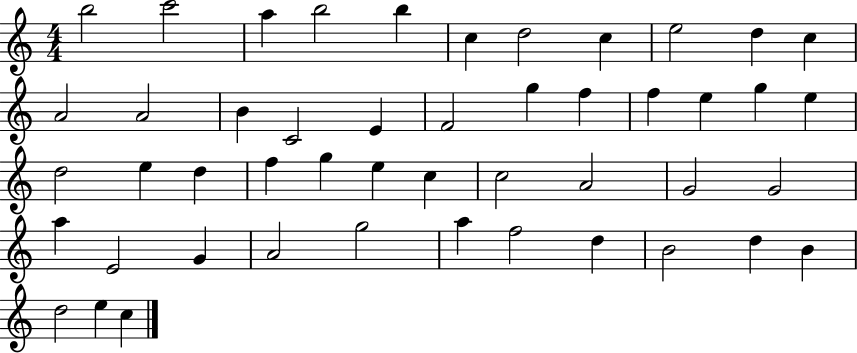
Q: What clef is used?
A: treble